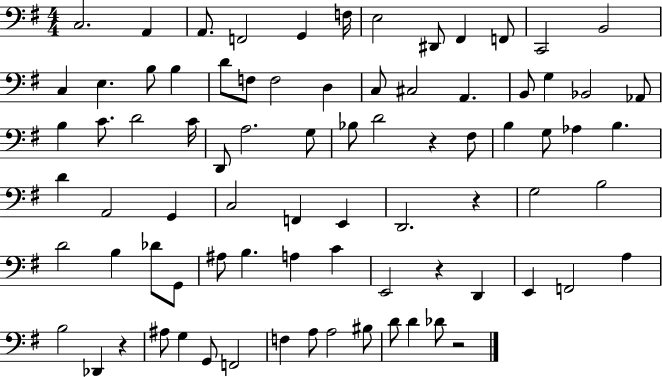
{
  \clef bass
  \numericTimeSignature
  \time 4/4
  \key g \major
  c2. a,4 | a,8. f,2 g,4 f16 | e2 dis,8 fis,4 f,8 | c,2 b,2 | \break c4 e4. b8 b4 | d'8 f8 f2 d4 | c8 cis2 a,4. | b,8 g4 bes,2 aes,8 | \break b4 c'8. d'2 c'16 | d,8 a2. g8 | bes8 d'2 r4 fis8 | b4 g8 aes4 b4. | \break d'4 a,2 g,4 | c2 f,4 e,4 | d,2. r4 | g2 b2 | \break d'2 b4 des'8 g,8 | ais8 b4. a4 c'4 | e,2 r4 d,4 | e,4 f,2 a4 | \break b2 des,4 r4 | ais8 g4 g,8 f,2 | f4 a8 a2 bis8 | d'8 d'4 des'8 r2 | \break \bar "|."
}